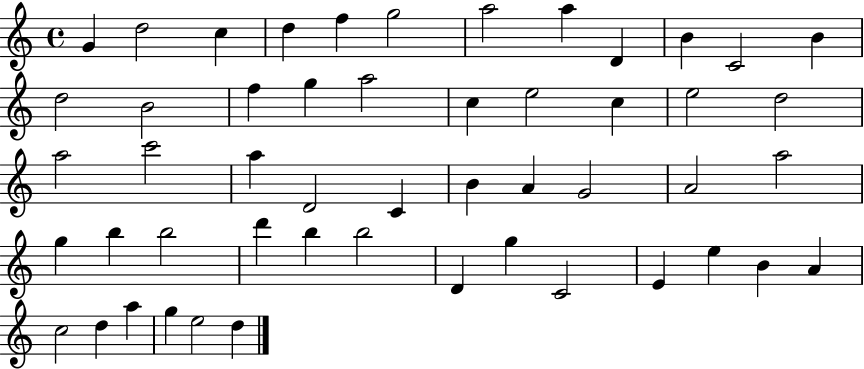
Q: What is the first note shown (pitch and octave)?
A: G4